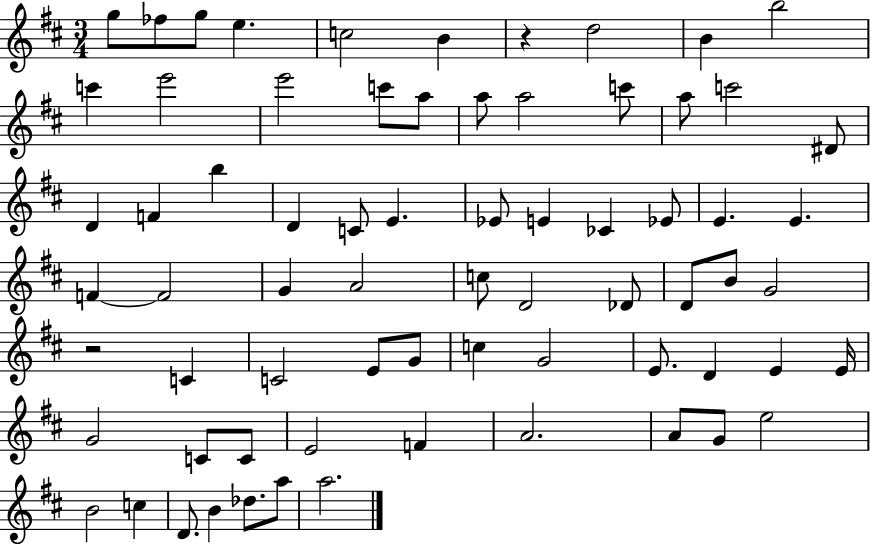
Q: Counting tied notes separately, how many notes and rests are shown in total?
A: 70